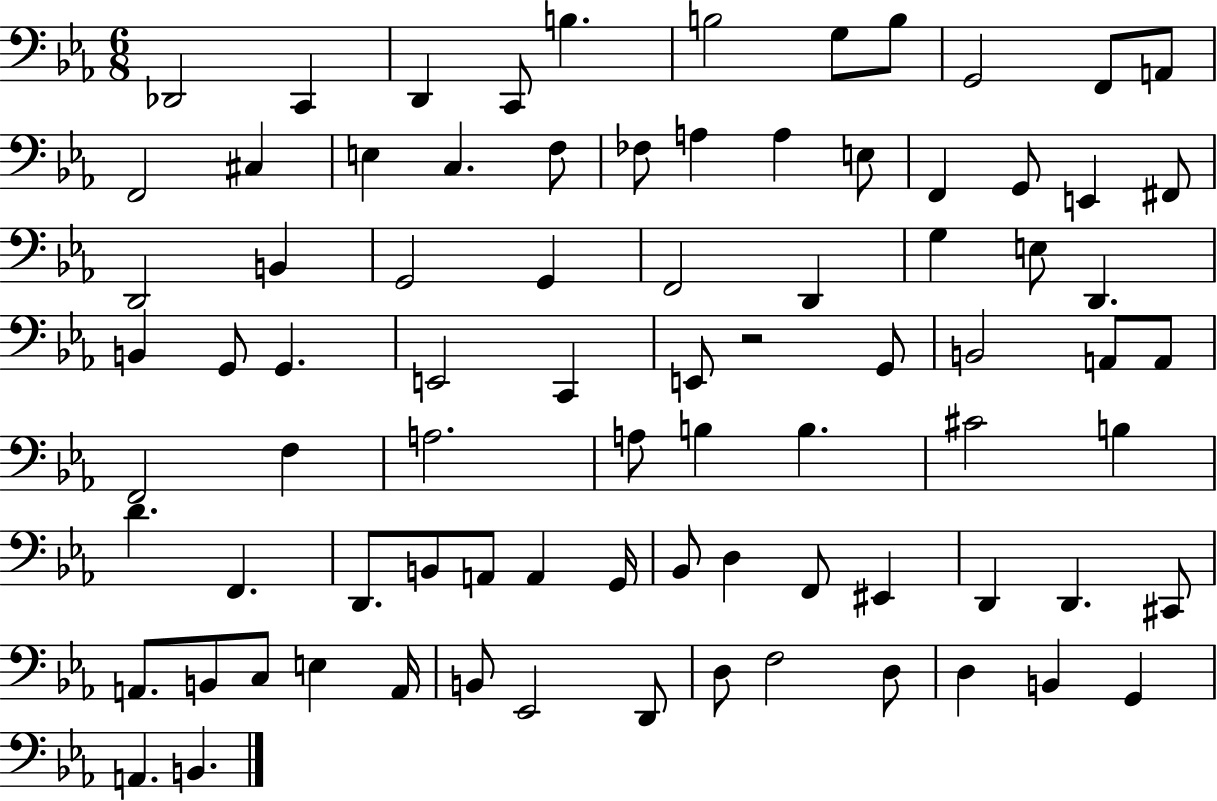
{
  \clef bass
  \numericTimeSignature
  \time 6/8
  \key ees \major
  des,2 c,4 | d,4 c,8 b4. | b2 g8 b8 | g,2 f,8 a,8 | \break f,2 cis4 | e4 c4. f8 | fes8 a4 a4 e8 | f,4 g,8 e,4 fis,8 | \break d,2 b,4 | g,2 g,4 | f,2 d,4 | g4 e8 d,4. | \break b,4 g,8 g,4. | e,2 c,4 | e,8 r2 g,8 | b,2 a,8 a,8 | \break f,2 f4 | a2. | a8 b4 b4. | cis'2 b4 | \break d'4. f,4. | d,8. b,8 a,8 a,4 g,16 | bes,8 d4 f,8 eis,4 | d,4 d,4. cis,8 | \break a,8. b,8 c8 e4 a,16 | b,8 ees,2 d,8 | d8 f2 d8 | d4 b,4 g,4 | \break a,4. b,4. | \bar "|."
}